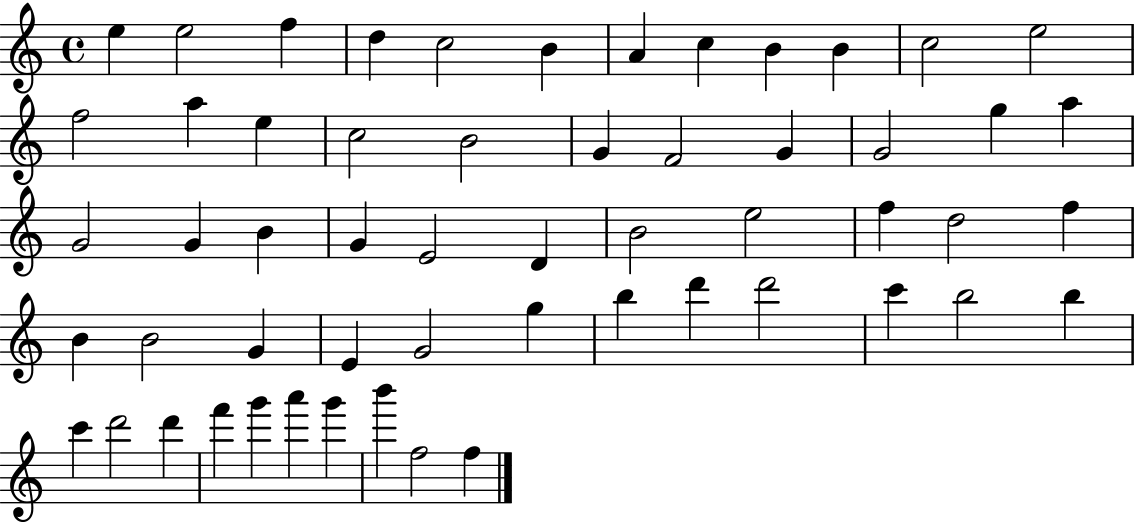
X:1
T:
M:C
L:1/8
K:C
e2 e4 f2 | d2 c4 B2 | A2 c2 B2 B2 | c4 e4 |
f4 a2 e2 | c4 B4 | G2 F4 G2 | G4 g2 a2 |
G4 G2 B2 | G2 E4 D2 | B4 e4 | f2 d4 f2 |
B2 B4 G2 | E2 G4 g2 | b2 d'2 d'4 | c'2 b4 b2 |
c'2 d'4 d'2 | f'2 g'2 a'2 g'2 | b'2 f4 f2 |]